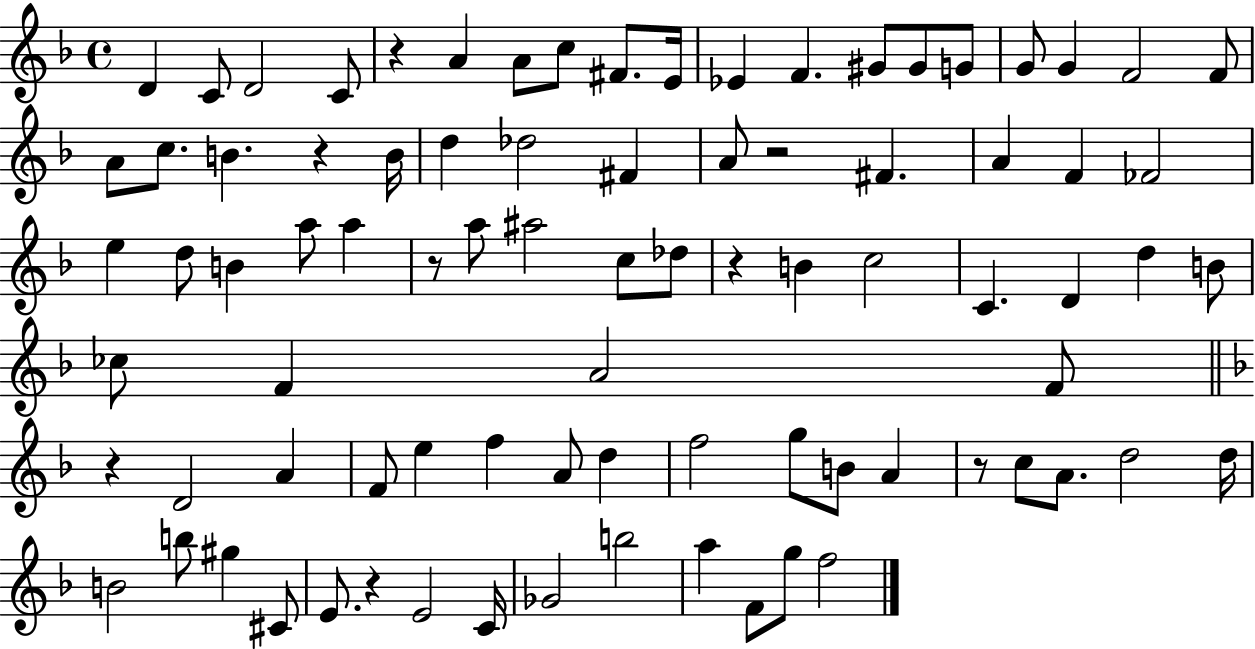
{
  \clef treble
  \time 4/4
  \defaultTimeSignature
  \key f \major
  d'4 c'8 d'2 c'8 | r4 a'4 a'8 c''8 fis'8. e'16 | ees'4 f'4. gis'8 gis'8 g'8 | g'8 g'4 f'2 f'8 | \break a'8 c''8. b'4. r4 b'16 | d''4 des''2 fis'4 | a'8 r2 fis'4. | a'4 f'4 fes'2 | \break e''4 d''8 b'4 a''8 a''4 | r8 a''8 ais''2 c''8 des''8 | r4 b'4 c''2 | c'4. d'4 d''4 b'8 | \break ces''8 f'4 a'2 f'8 | \bar "||" \break \key f \major r4 d'2 a'4 | f'8 e''4 f''4 a'8 d''4 | f''2 g''8 b'8 a'4 | r8 c''8 a'8. d''2 d''16 | \break b'2 b''8 gis''4 cis'8 | e'8. r4 e'2 c'16 | ges'2 b''2 | a''4 f'8 g''8 f''2 | \break \bar "|."
}